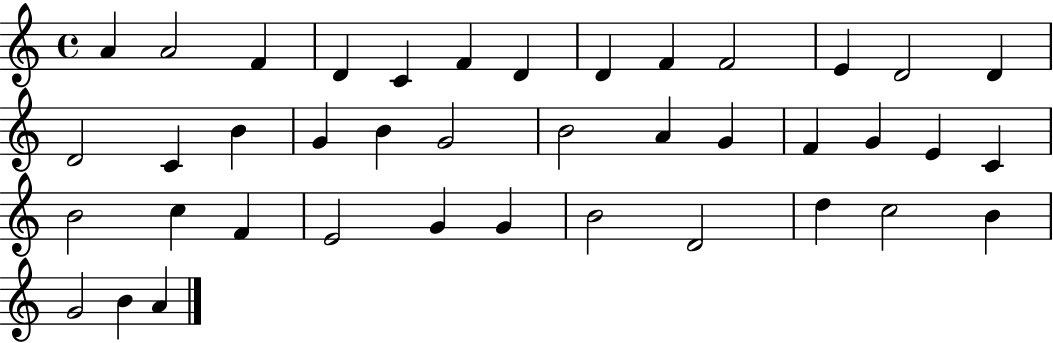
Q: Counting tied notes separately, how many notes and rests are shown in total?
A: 40